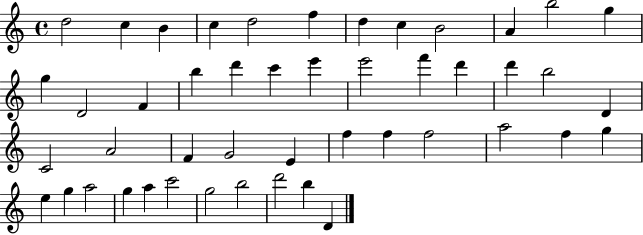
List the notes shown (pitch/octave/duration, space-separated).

D5/h C5/q B4/q C5/q D5/h F5/q D5/q C5/q B4/h A4/q B5/h G5/q G5/q D4/h F4/q B5/q D6/q C6/q E6/q E6/h F6/q D6/q D6/q B5/h D4/q C4/h A4/h F4/q G4/h E4/q F5/q F5/q F5/h A5/h F5/q G5/q E5/q G5/q A5/h G5/q A5/q C6/h G5/h B5/h D6/h B5/q D4/q